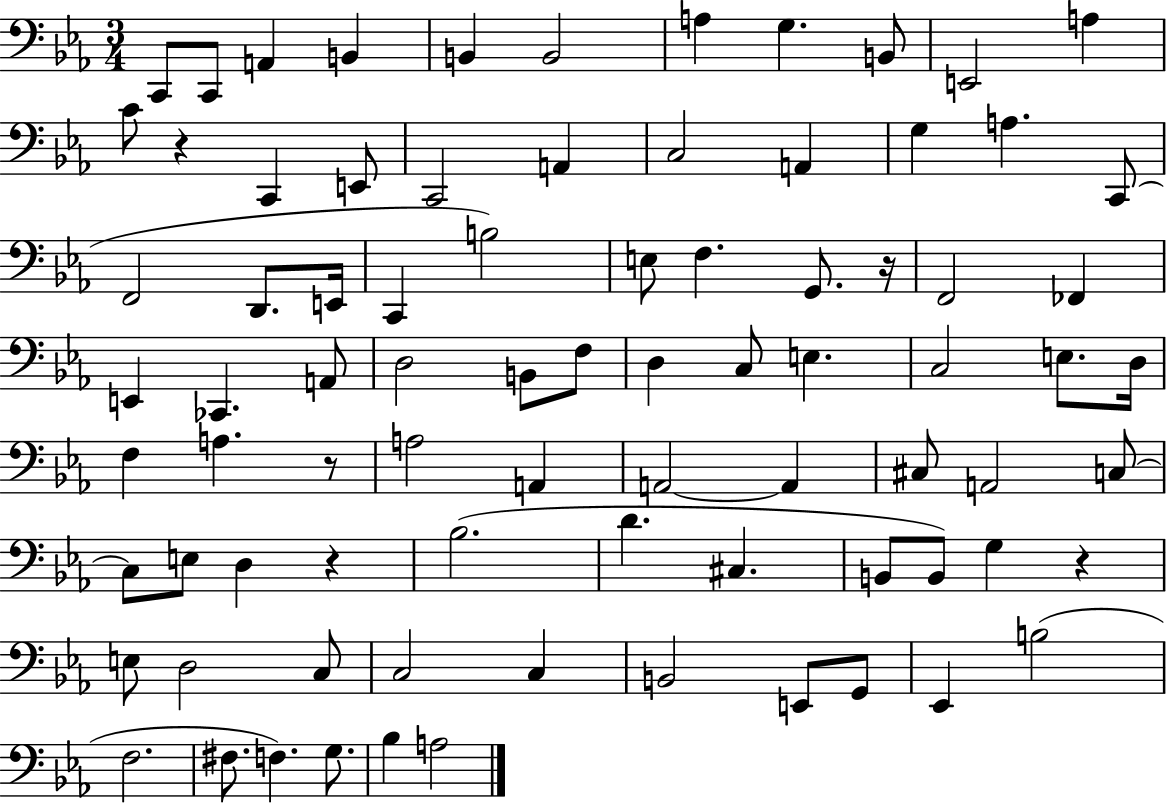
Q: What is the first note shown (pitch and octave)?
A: C2